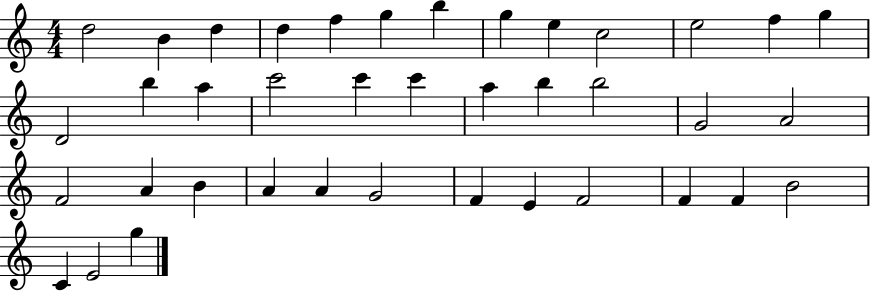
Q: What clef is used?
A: treble